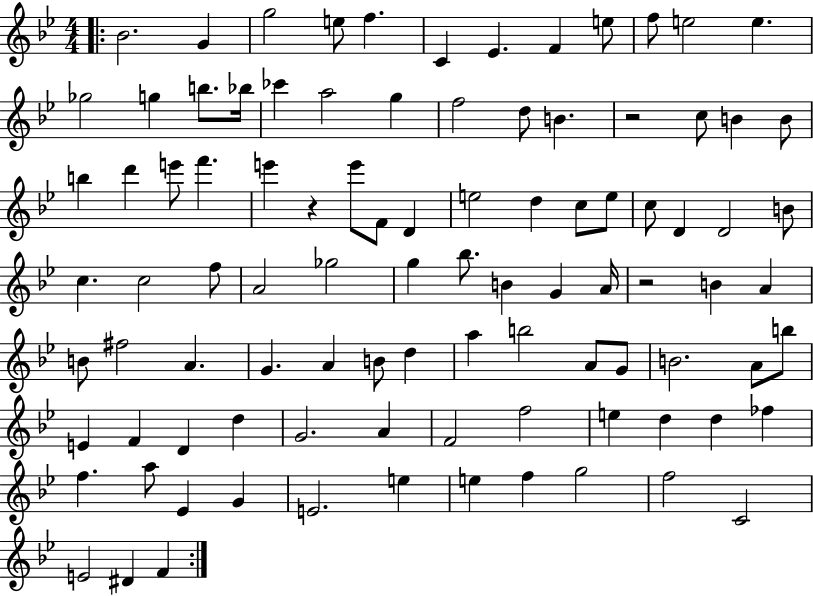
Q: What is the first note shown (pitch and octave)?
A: Bb4